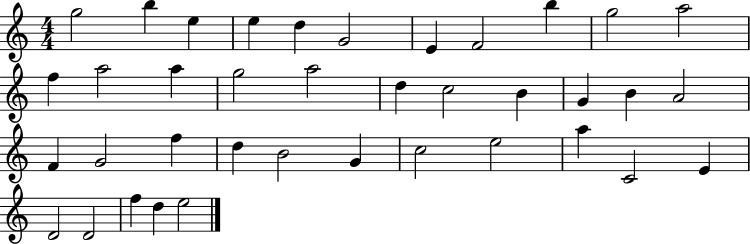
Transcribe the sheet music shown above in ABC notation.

X:1
T:
M:4/4
L:1/8
K:C
g4 b2 e2 | e2 d2 G4 | E2 F4 b2 | g4 a4 |
f2 a4 a2 | g4 a4 | d2 c4 B2 | G2 B2 A4 |
F2 G4 f2 | d2 B4 G2 | c4 e4 | a2 C4 E2 |
D4 D4 | f2 d2 e4 |]